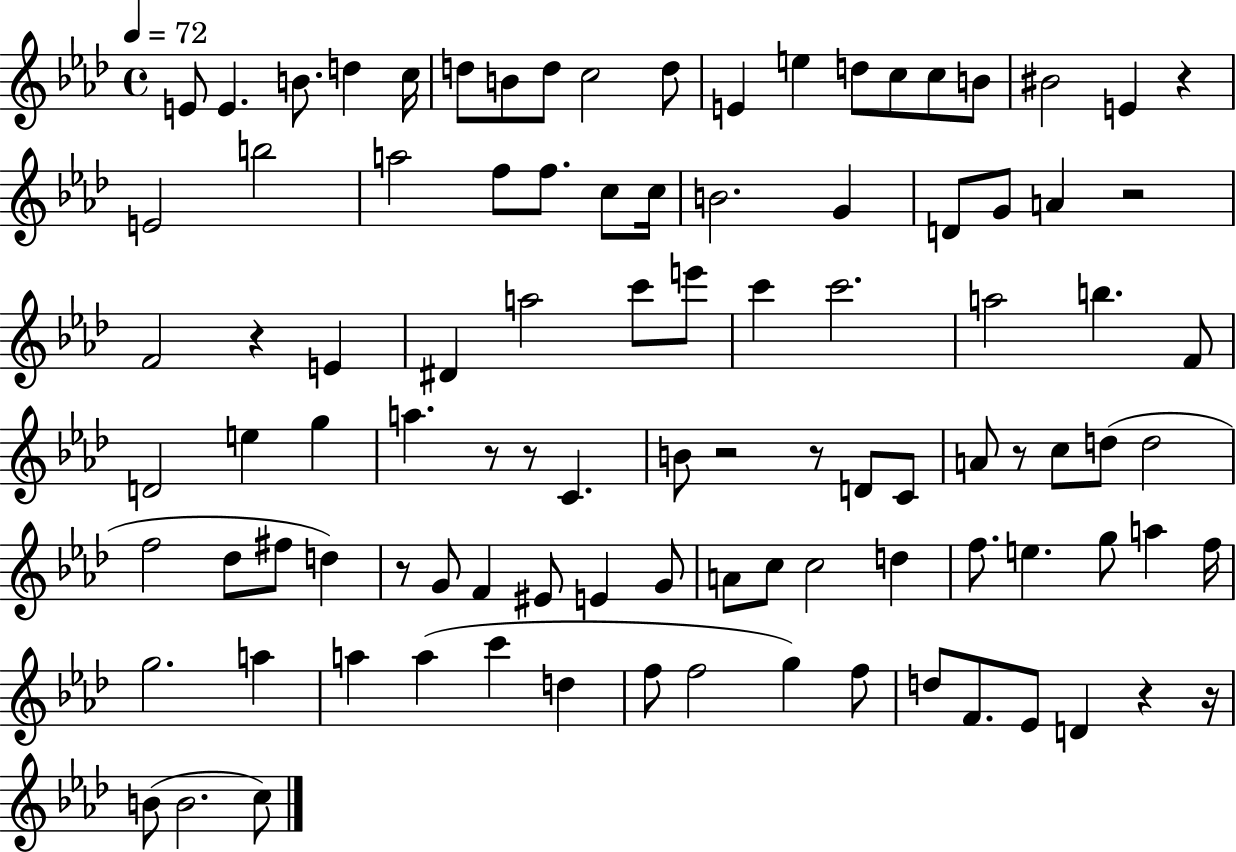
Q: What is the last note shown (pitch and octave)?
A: C5